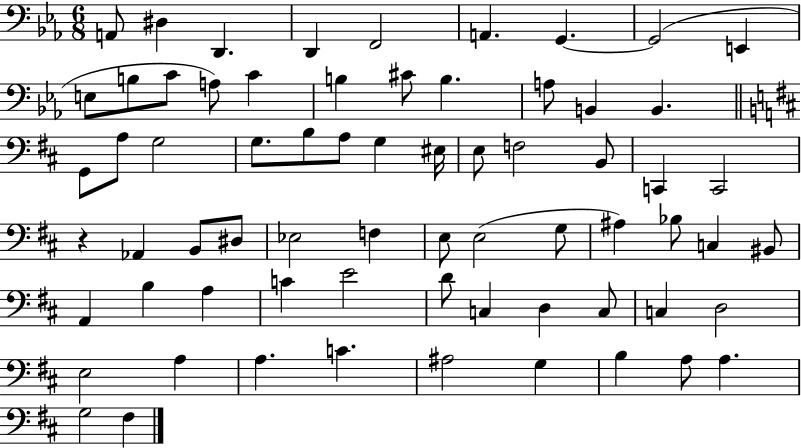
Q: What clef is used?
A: bass